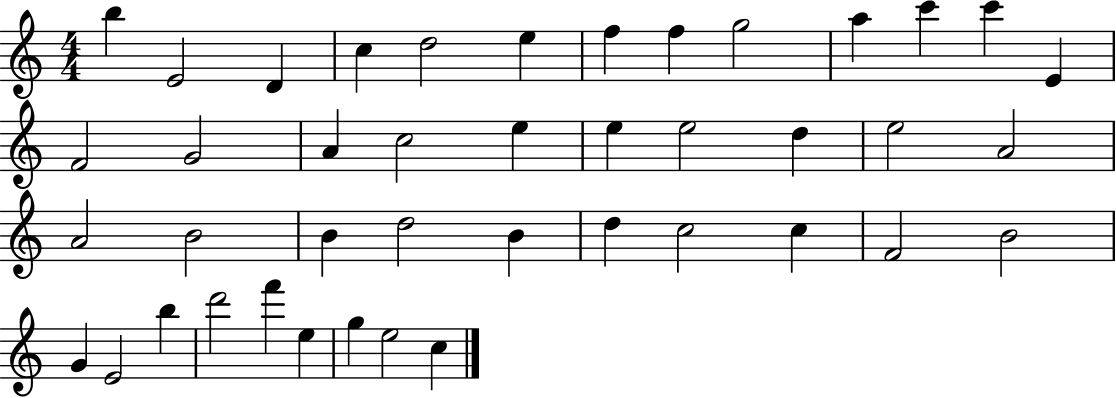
{
  \clef treble
  \numericTimeSignature
  \time 4/4
  \key c \major
  b''4 e'2 d'4 | c''4 d''2 e''4 | f''4 f''4 g''2 | a''4 c'''4 c'''4 e'4 | \break f'2 g'2 | a'4 c''2 e''4 | e''4 e''2 d''4 | e''2 a'2 | \break a'2 b'2 | b'4 d''2 b'4 | d''4 c''2 c''4 | f'2 b'2 | \break g'4 e'2 b''4 | d'''2 f'''4 e''4 | g''4 e''2 c''4 | \bar "|."
}